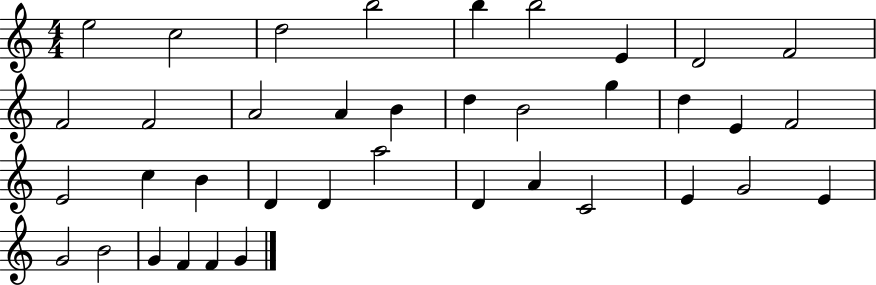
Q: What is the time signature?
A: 4/4